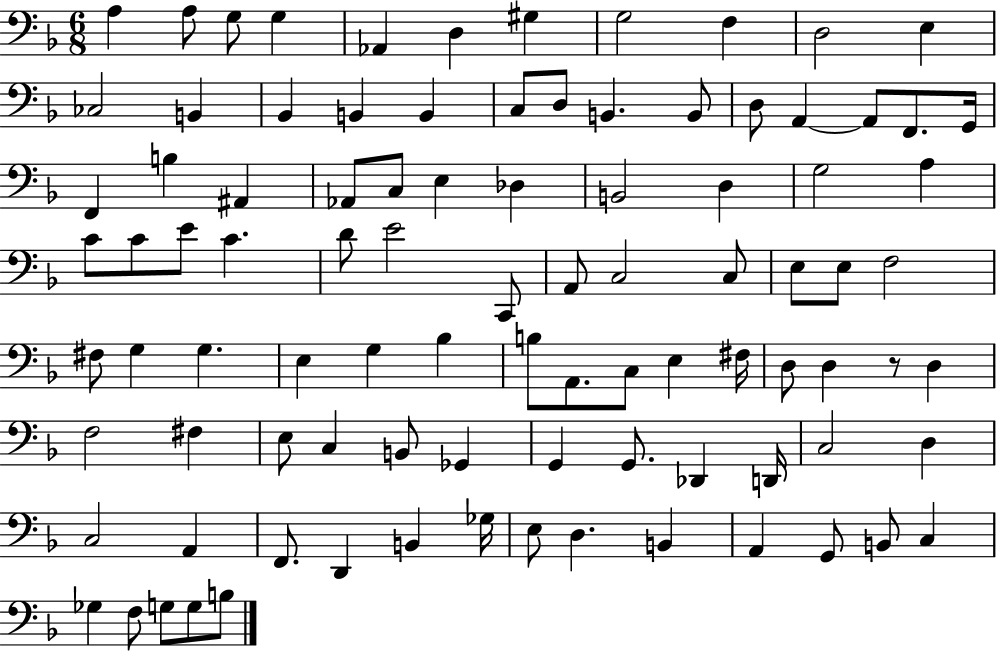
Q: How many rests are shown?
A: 1